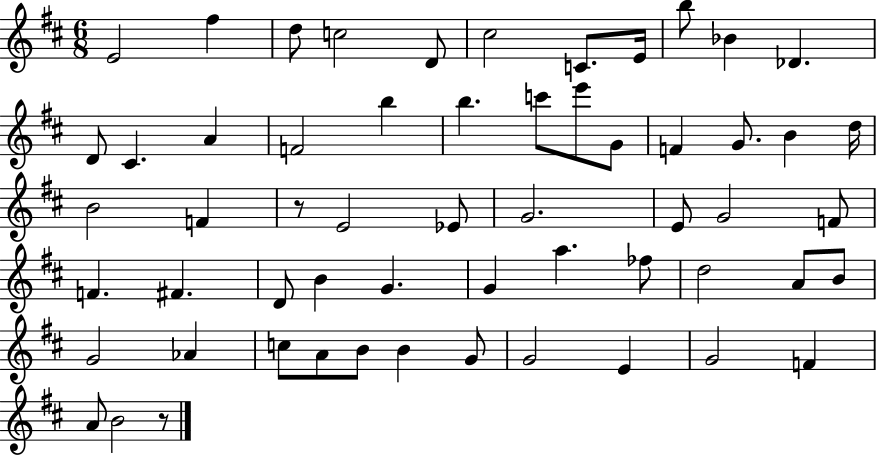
X:1
T:
M:6/8
L:1/8
K:D
E4 f2 | d =c4 D | c4 =C3/2 E/2 | b _B2 _D3 |
D C3 A2 | =F4 b2 | b3 =c' e' G | =F2 G3/2 B2 d/2 |
B4 =F2 | z E4 _E | G6 | E G4 =F |
=F3 ^F3 | D B2 G3 | G2 a3 _f | d4 A B |
G4 _A2 | =c A B B2 G | G4 E2 | G4 =F2 |
A B4 z |]